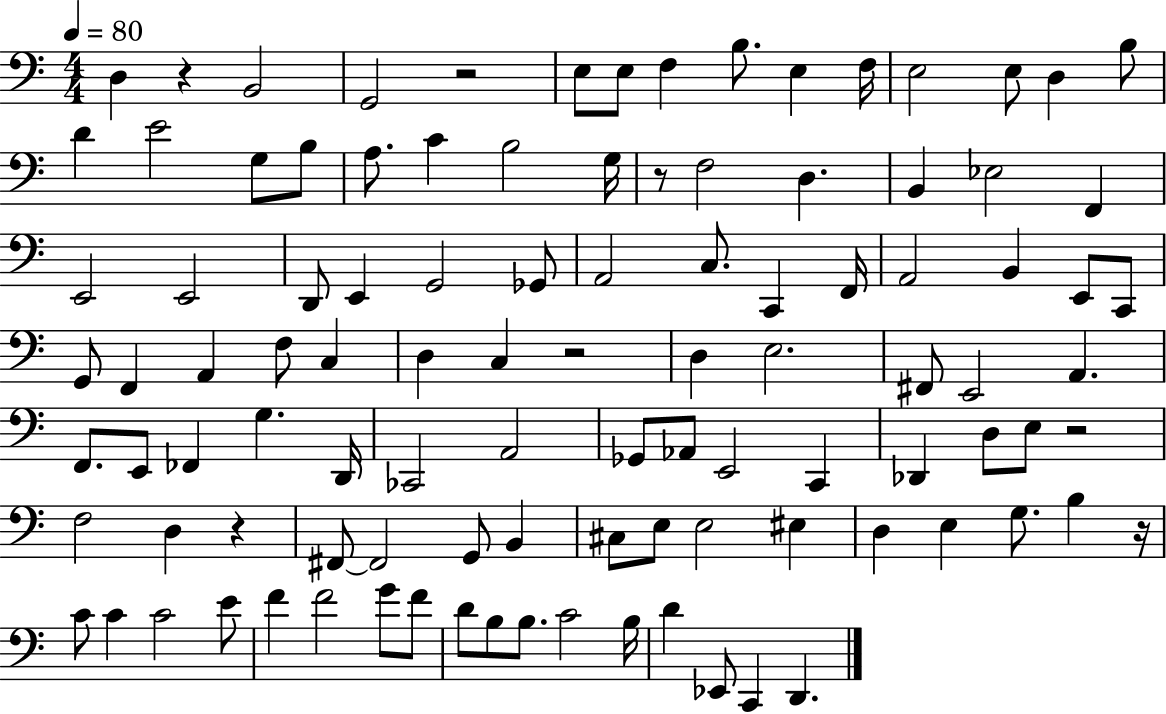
D3/q R/q B2/h G2/h R/h E3/e E3/e F3/q B3/e. E3/q F3/s E3/h E3/e D3/q B3/e D4/q E4/h G3/e B3/e A3/e. C4/q B3/h G3/s R/e F3/h D3/q. B2/q Eb3/h F2/q E2/h E2/h D2/e E2/q G2/h Gb2/e A2/h C3/e. C2/q F2/s A2/h B2/q E2/e C2/e G2/e F2/q A2/q F3/e C3/q D3/q C3/q R/h D3/q E3/h. F#2/e E2/h A2/q. F2/e. E2/e Fb2/q G3/q. D2/s Cb2/h A2/h Gb2/e Ab2/e E2/h C2/q Db2/q D3/e E3/e R/h F3/h D3/q R/q F#2/e F#2/h G2/e B2/q C#3/e E3/e E3/h E#3/q D3/q E3/q G3/e. B3/q R/s C4/e C4/q C4/h E4/e F4/q F4/h G4/e F4/e D4/e B3/e B3/e. C4/h B3/s D4/q Eb2/e C2/q D2/q.